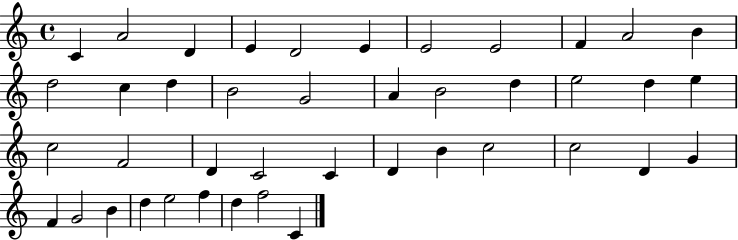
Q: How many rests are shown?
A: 0